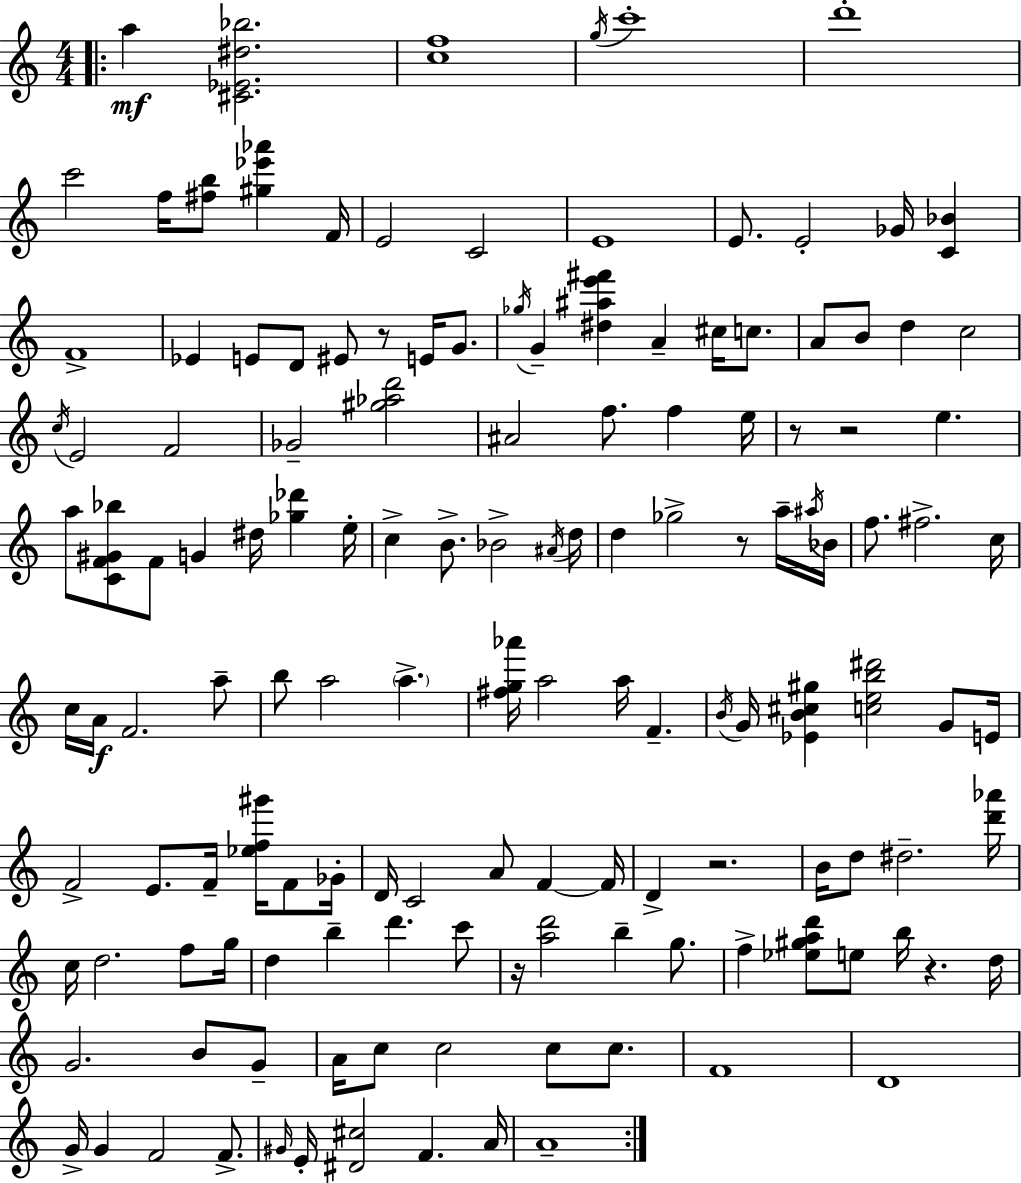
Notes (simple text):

A5/q [C#4,Eb4,D#5,Bb5]/h. [C5,F5]/w {G5/s} C6/w D6/w C6/h F5/s [F#5,B5]/e [G#5,Eb6,Ab6]/q F4/s E4/h C4/h E4/w E4/e. E4/h Gb4/s [C4,Bb4]/q F4/w Eb4/q E4/e D4/e E#4/e R/e E4/s G4/e. {Gb5/s} G4/q [D#5,A#5,E6,F#6]/q A4/q C#5/s C5/e. A4/e B4/e D5/q C5/h {C5/s} E4/h F4/h Gb4/h [G#5,Ab5,D6]/h A#4/h F5/e. F5/q E5/s R/e R/h E5/q. A5/e [C4,F4,G#4,Bb5]/e F4/e G4/q D#5/s [Gb5,Db6]/q E5/s C5/q B4/e. Bb4/h {A#4/s} D5/s D5/q Gb5/h R/e A5/s {A#5/s} Bb4/s F5/e. F#5/h. C5/s C5/s A4/s F4/h. A5/e B5/e A5/h A5/q. [F#5,G5,Ab6]/s A5/h A5/s F4/q. {B4/s} G4/s [Eb4,B4,C#5,G#5]/q [C5,E5,B5,D#6]/h G4/e E4/s F4/h E4/e. F4/s [Eb5,F5,G#6]/s F4/e Gb4/s D4/s C4/h A4/e F4/q F4/s D4/q R/h. B4/s D5/e D#5/h. [D6,Ab6]/s C5/s D5/h. F5/e G5/s D5/q B5/q D6/q. C6/e R/s [A5,D6]/h B5/q G5/e. F5/q [Eb5,G#5,A5,D6]/e E5/e B5/s R/q. D5/s G4/h. B4/e G4/e A4/s C5/e C5/h C5/e C5/e. F4/w D4/w G4/s G4/q F4/h F4/e. {G#4/s} E4/s [D#4,C#5]/h F4/q. A4/s A4/w